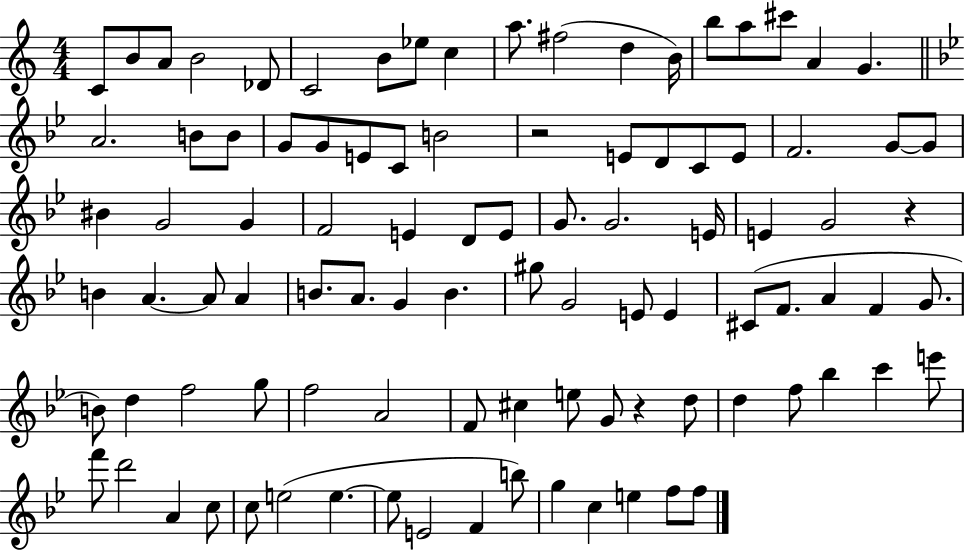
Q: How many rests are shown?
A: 3